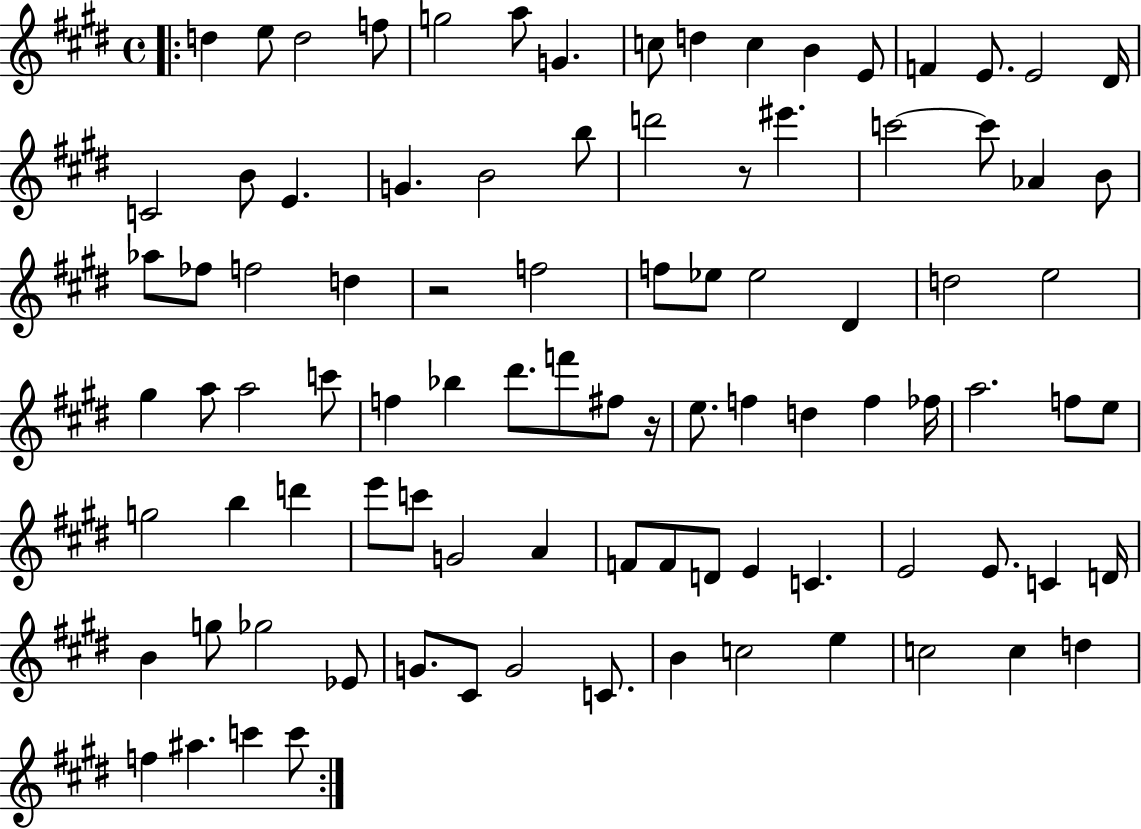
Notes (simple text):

D5/q E5/e D5/h F5/e G5/h A5/e G4/q. C5/e D5/q C5/q B4/q E4/e F4/q E4/e. E4/h D#4/s C4/h B4/e E4/q. G4/q. B4/h B5/e D6/h R/e E#6/q. C6/h C6/e Ab4/q B4/e Ab5/e Fb5/e F5/h D5/q R/h F5/h F5/e Eb5/e Eb5/h D#4/q D5/h E5/h G#5/q A5/e A5/h C6/e F5/q Bb5/q D#6/e. F6/e F#5/e R/s E5/e. F5/q D5/q F5/q Fb5/s A5/h. F5/e E5/e G5/h B5/q D6/q E6/e C6/e G4/h A4/q F4/e F4/e D4/e E4/q C4/q. E4/h E4/e. C4/q D4/s B4/q G5/e Gb5/h Eb4/e G4/e. C#4/e G4/h C4/e. B4/q C5/h E5/q C5/h C5/q D5/q F5/q A#5/q. C6/q C6/e